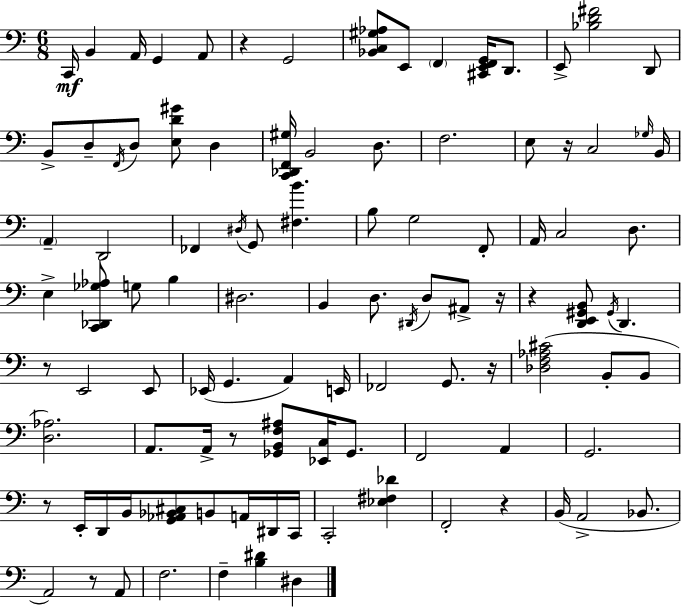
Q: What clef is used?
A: bass